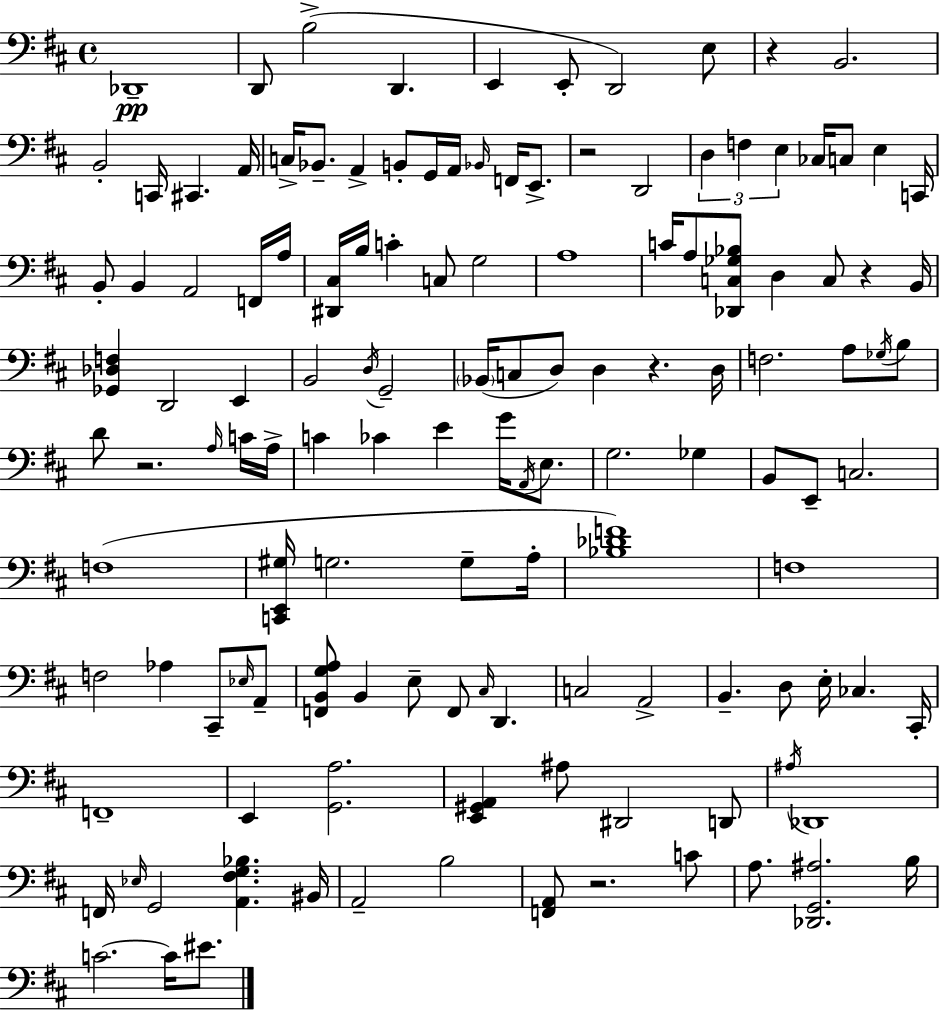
X:1
T:
M:C
L:1/8
K:D clef=bass
!pp!!tenuto!_D,,8 | D,, (!accent!B,4 D,,3 | E,,2 .E,, D,,4) E, | z2 B,,6 |
.B,,4 =C,,/2 ^C,,3 A,,/2 | !accent!=C,/2 !tenuto!_B,,3/2 !accent!A,,2 .=B,, G,,/2 A,,/2 {_B,,/2} =F,,/2 !accent!E,,3/2 | z4 D,,4 | (3D,2 =F,2 E,2 _C,/2 =C, E,2 =C,,/2 |
.B,, B,,2 A,,4 =F,,/2 A,/2 | [^D,,C,]/2 B,/2 .=C2 =C, G,4 | A,8 | =C/2 A, [_D,,=C,_G,_B,] =D,2 =C, z2 =B,,/2 |
[_G,,_D,=F,]2 =D,,4 E,,2 | B,,4 {/D,/2} !tenuto!G,,4 | (_B,,/2 =C, D,) D,2 z3 D,/2 | =F,6 A, {/_G,/2} B, |
D z6 {A,/2} =C/2 !accent!A,/2 | =C2 _C2 E2 G/2 {/A,,/2} E,3/2 | G,6 _G,2 | B,, !tenuto!E,, =C,6 |
(=F,8 | [=C,,E,,^G,]/2 =G,6 !tenuto!=G, .A,/2 | [_B,_D=F]8) | =F,8 |
=F,4 _A,2 !tenuto!C,, {_E,/2} !tenuto!=A,, | [=F,,B,,G,A,] B,,2 !tenuto!E, =F,, {C,/2} D,,3 | =C,4 !accent!A,,4 | !tenuto!B,,3 D, .E,/2 _C,3 .^C,,/2 |
!tenuto!=F,,8 | E,,2 [G,,A,]6 | [E,,^G,,A,,]2 ^A, ^D,,4 =D,, | {/^A,/2} _D,,8 |
=F,,/2 {_E,/2} G,,4 [A,,^F,G,_B,]3 ^B,,/2 | !tenuto!A,,4 B,4 | [=F,,A,,] z6 =C | A,3/2 [_D,,G,,^A,]6 B,/2 |
=C6- =C/2 ^E3/2 |]